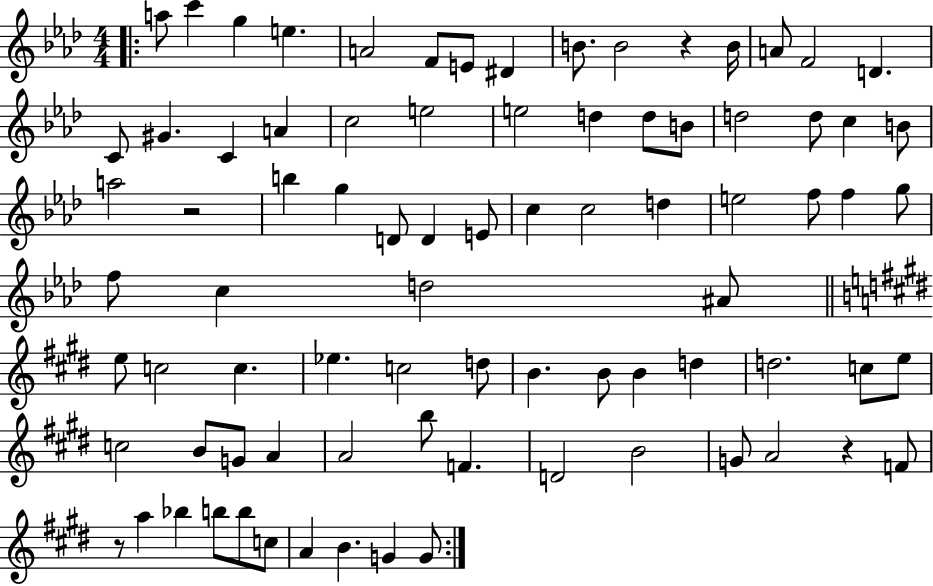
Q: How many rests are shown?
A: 4